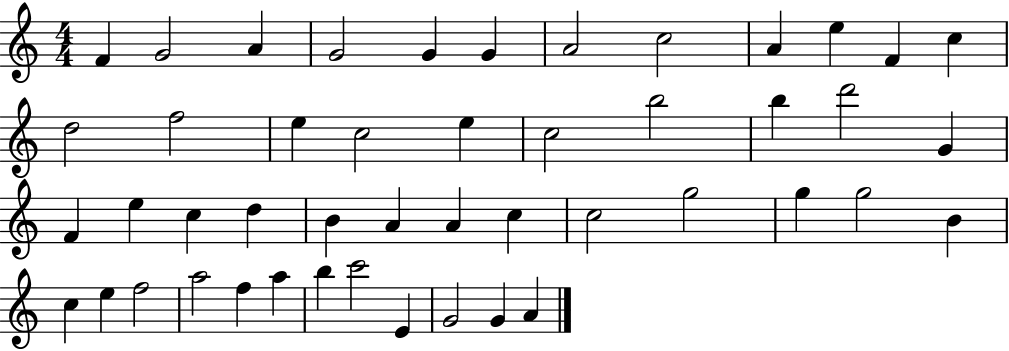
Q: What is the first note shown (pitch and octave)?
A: F4